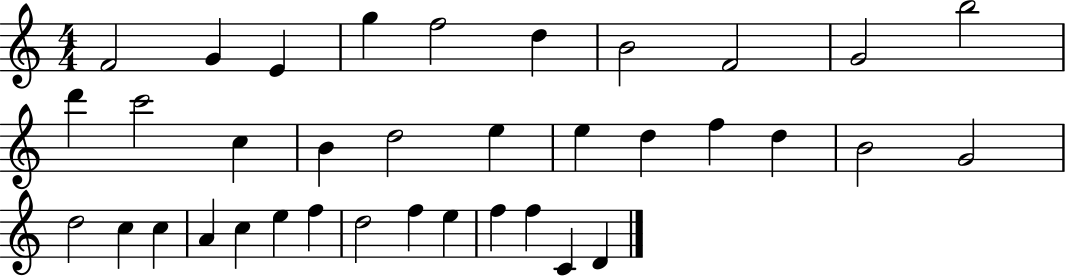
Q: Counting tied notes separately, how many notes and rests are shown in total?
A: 36